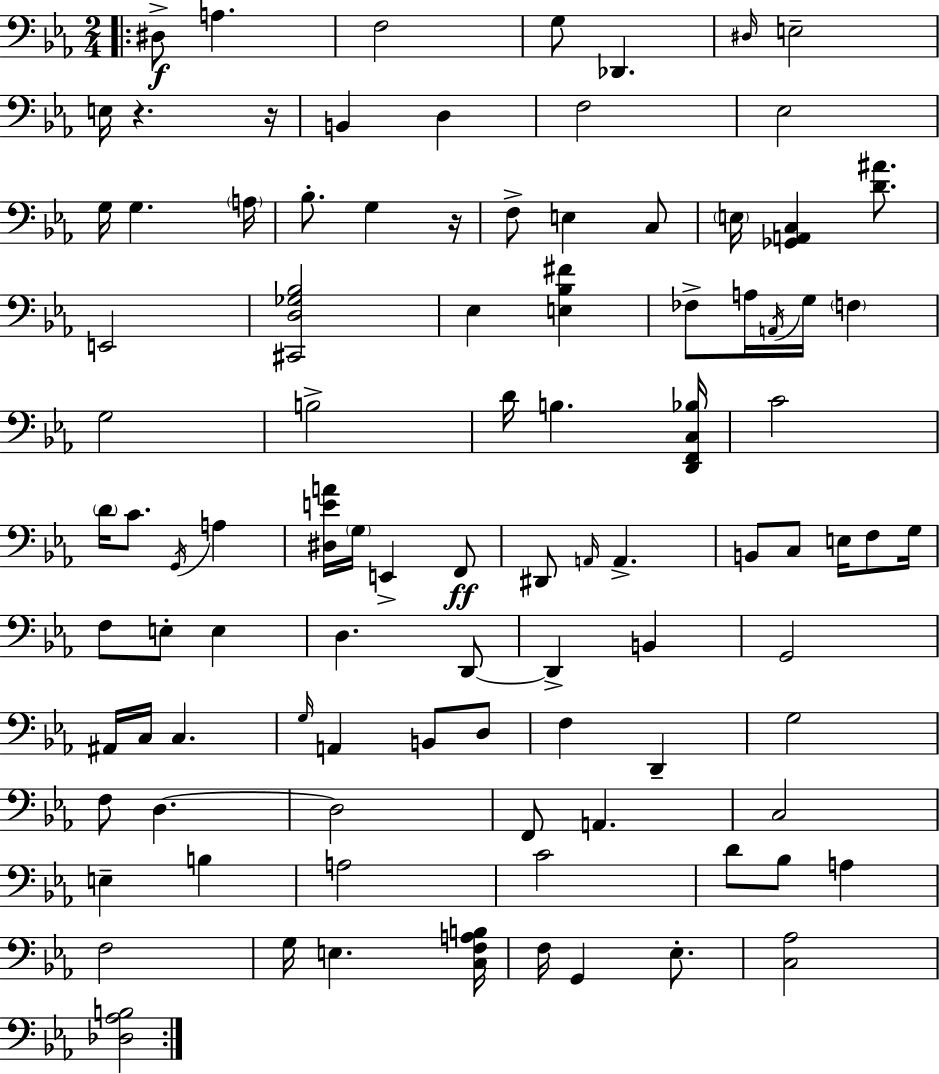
{
  \clef bass
  \numericTimeSignature
  \time 2/4
  \key c \minor
  \repeat volta 2 { \bar ".|:" dis8->\f a4. | f2 | g8 des,4. | \grace { dis16 } e2-- | \break e16 r4. r16 | b,4 d4 | f2 | ees2 | \break g16 g4. \parenthesize a16 | bes8.-. g4 r16 | f8-> e4 c8 | \parenthesize e16 <ges, a, c>4 <d' ais'>8. | \break e,2 | <cis, d ges bes>2 | ees4 <e bes fis'>4 | fes8-> a16 \acciaccatura { a,16 } g16 \parenthesize f4 | \break g2 | b2-> | d'16 b4. <d, f, c bes>16 | c'2 | \break \parenthesize d'16 c'8. \acciaccatura { g,16 } a4 | <dis e' a'>16 \parenthesize g16 e,4-> f,8\ff | dis,8 \grace { a,16 } a,4.-> | b,8 c8 e16 f8 g16 | \break f8 e8-. e4 | d4. d,8~ | d,4-> b,4 | g,2 | \break ais,16 c16 c4. | \grace { g16 } a,4 b,8 d8 | f4 d,4-- | g2 | \break f8 d4.~ | d2 | f,8 a,4. | c2 | \break e4-- b4 | a2 | c'2 | d'8 bes8 a4 | \break f2 | g16 e4. <c f a b>16 | f16 g,4 ees8.-. | <c aes>2 | \break <des aes b>2 | }
}